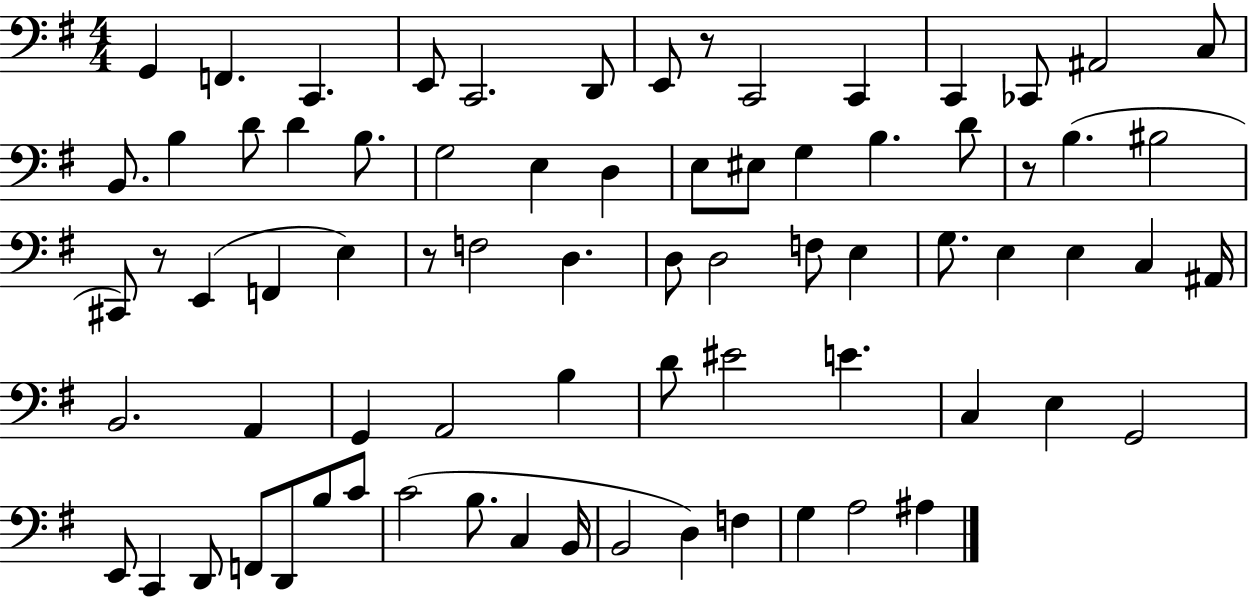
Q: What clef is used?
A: bass